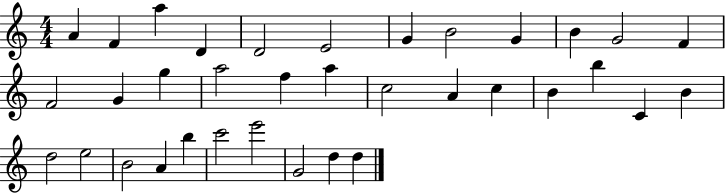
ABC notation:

X:1
T:
M:4/4
L:1/8
K:C
A2 F2 a2 D2 | D4 E4 | G2 B4 G2 | B2 G4 F2 |
F4 G2 g2 | a4 f2 a2 | c4 A2 c2 | B2 b2 C2 B2 |
d4 e4 | B4 A2 b2 | c'4 e'4 | G4 d2 d2 |]